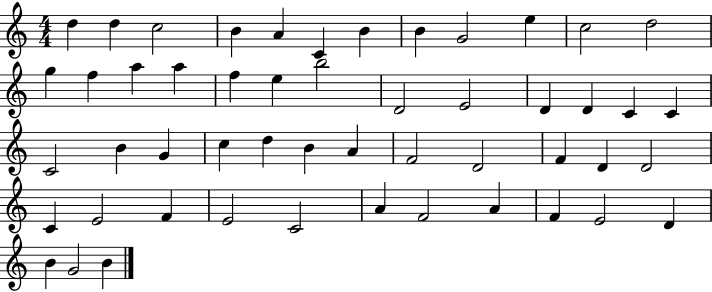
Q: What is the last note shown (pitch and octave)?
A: B4